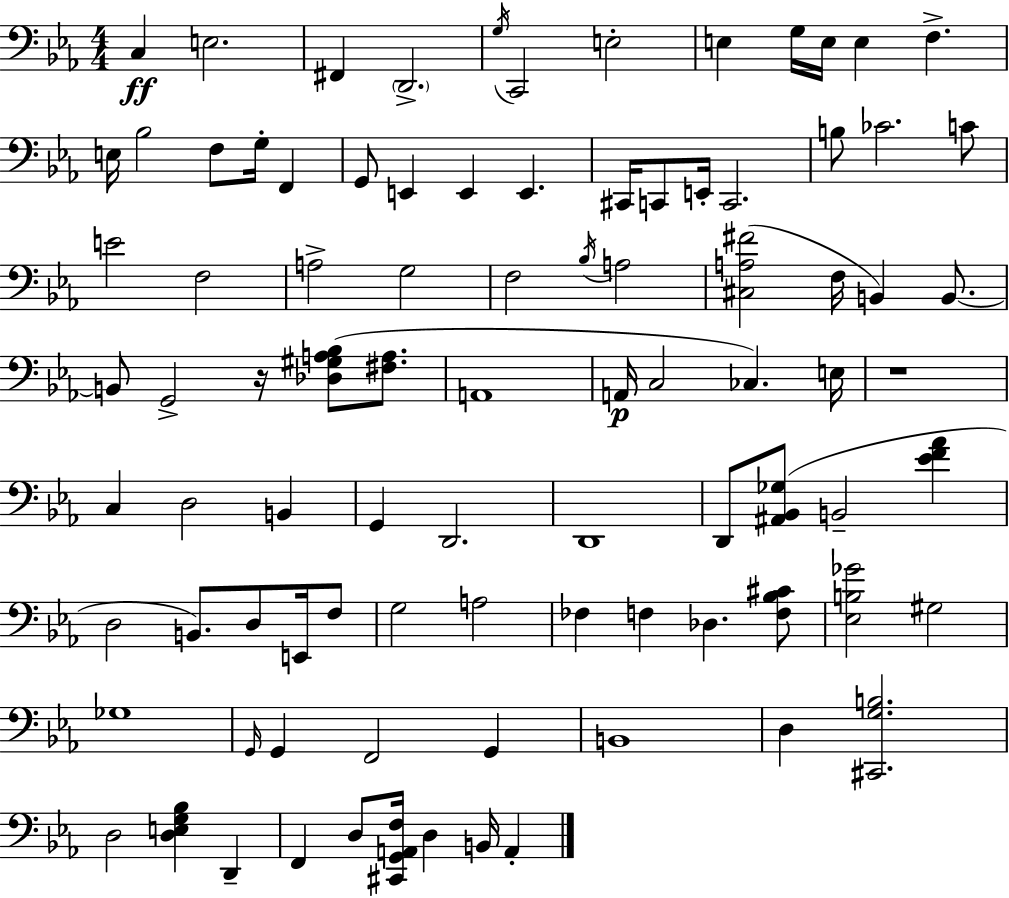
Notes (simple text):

C3/q E3/h. F#2/q D2/h. {G3/s} C2/h E3/h E3/q G3/s E3/s E3/q F3/q. E3/s Bb3/h F3/e G3/s F2/q G2/e E2/q E2/q E2/q. C#2/s C2/e E2/s C2/h. B3/e Cb4/h. C4/e E4/h F3/h A3/h G3/h F3/h {Bb3/s} A3/h [C#3,A3,F#4]/h F3/s B2/q B2/e. B2/e G2/h R/s [Db3,G#3,A3,Bb3]/e [F#3,A3]/e. A2/w A2/s C3/h Cb3/q. E3/s R/w C3/q D3/h B2/q G2/q D2/h. D2/w D2/e [A#2,Bb2,Gb3]/e B2/h [Eb4,F4,Ab4]/q D3/h B2/e. D3/e E2/s F3/e G3/h A3/h Fb3/q F3/q Db3/q. [F3,Bb3,C#4]/e [Eb3,B3,Gb4]/h G#3/h Gb3/w {G2/s} G2/q F2/h G2/q B2/w D3/q [C#2,G3,B3]/h. D3/h [D3,E3,G3,Bb3]/q D2/q F2/q D3/e [C#2,G2,A2,F3]/s D3/q B2/s A2/q